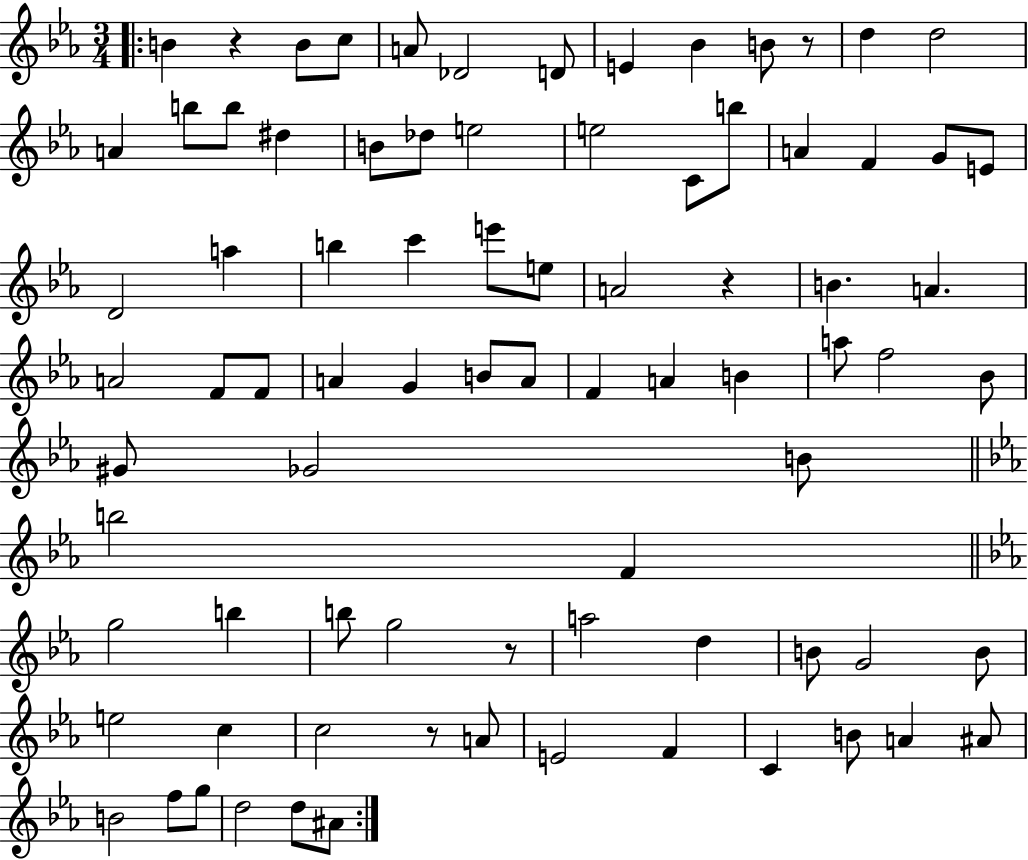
{
  \clef treble
  \numericTimeSignature
  \time 3/4
  \key ees \major
  \repeat volta 2 { \bar ".|:" b'4 r4 b'8 c''8 | a'8 des'2 d'8 | e'4 bes'4 b'8 r8 | d''4 d''2 | \break a'4 b''8 b''8 dis''4 | b'8 des''8 e''2 | e''2 c'8 b''8 | a'4 f'4 g'8 e'8 | \break d'2 a''4 | b''4 c'''4 e'''8 e''8 | a'2 r4 | b'4. a'4. | \break a'2 f'8 f'8 | a'4 g'4 b'8 a'8 | f'4 a'4 b'4 | a''8 f''2 bes'8 | \break gis'8 ges'2 b'8 | \bar "||" \break \key c \minor b''2 f'4 | \bar "||" \break \key ees \major g''2 b''4 | b''8 g''2 r8 | a''2 d''4 | b'8 g'2 b'8 | \break e''2 c''4 | c''2 r8 a'8 | e'2 f'4 | c'4 b'8 a'4 ais'8 | \break b'2 f''8 g''8 | d''2 d''8 ais'8 | }
}